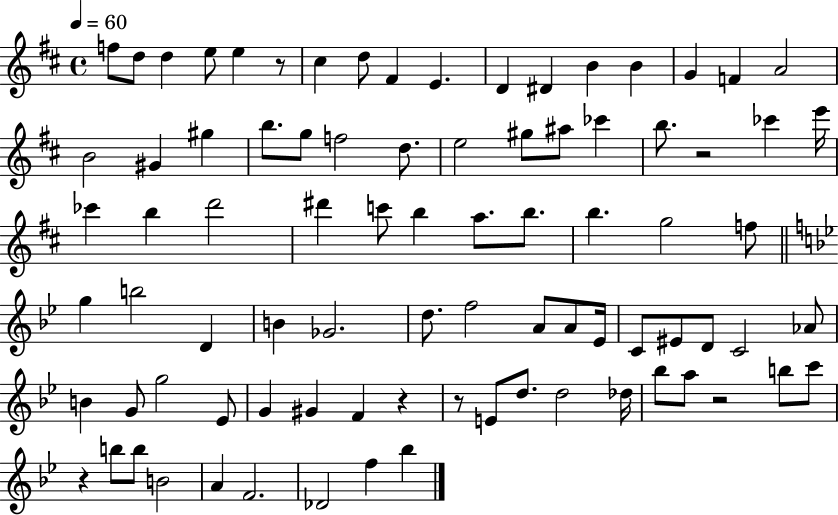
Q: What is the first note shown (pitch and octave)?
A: F5